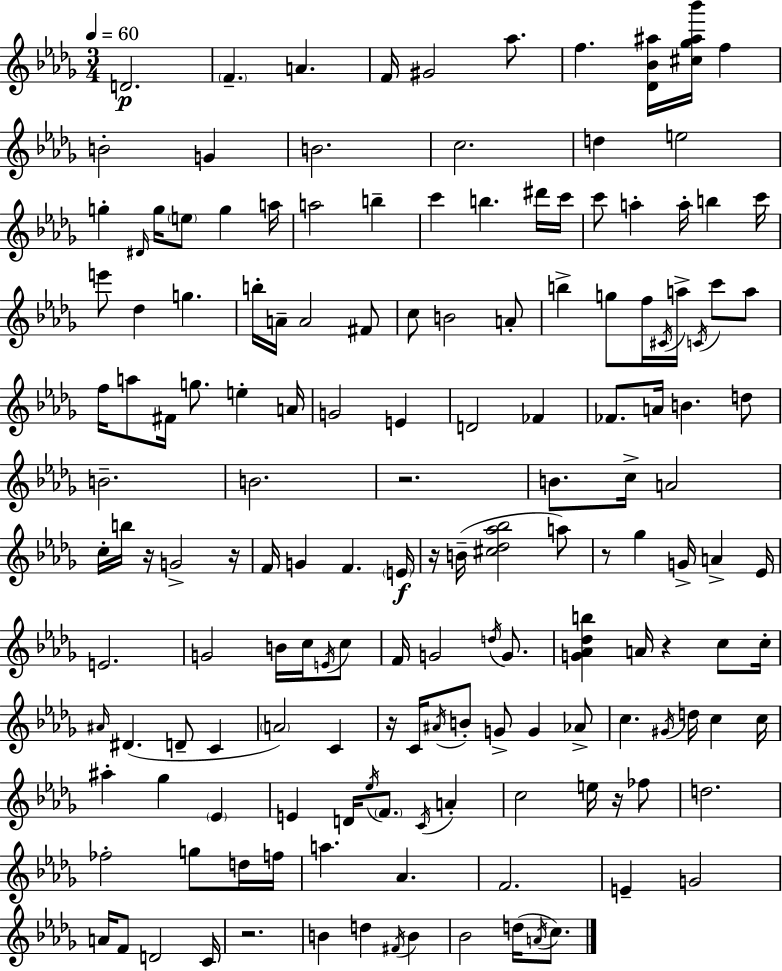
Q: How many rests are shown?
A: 9